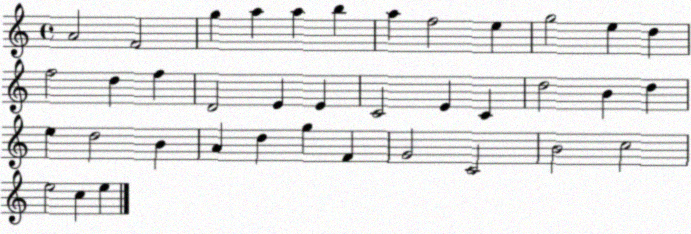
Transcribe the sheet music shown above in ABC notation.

X:1
T:
M:C
L:1/8
K:C
A4 F4 | g2 a2 a2 b2 | a2 f4 e2 | g4 e2 d2 |
f4 d2 f2 | D4 E2 E2 | C4 E2 C2 | d4 B2 d2 |
e2 d4 B2 | A2 d2 g2 F2 | G4 C4 | B4 c4 |
e4 c2 e2 |]